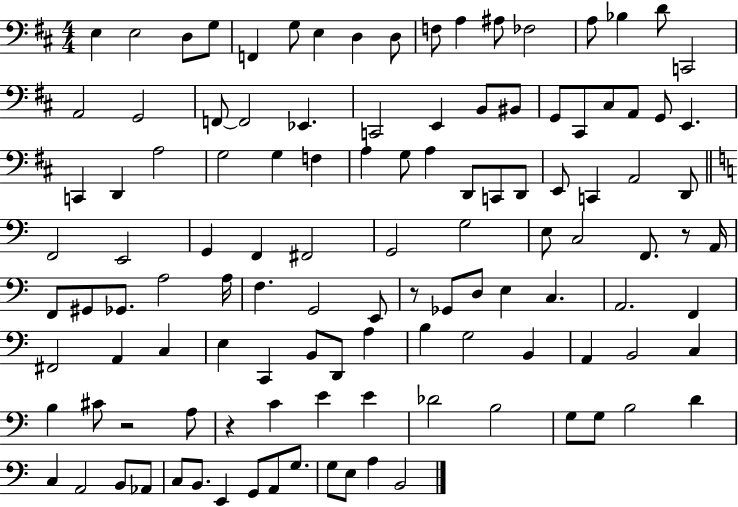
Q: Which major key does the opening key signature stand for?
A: D major